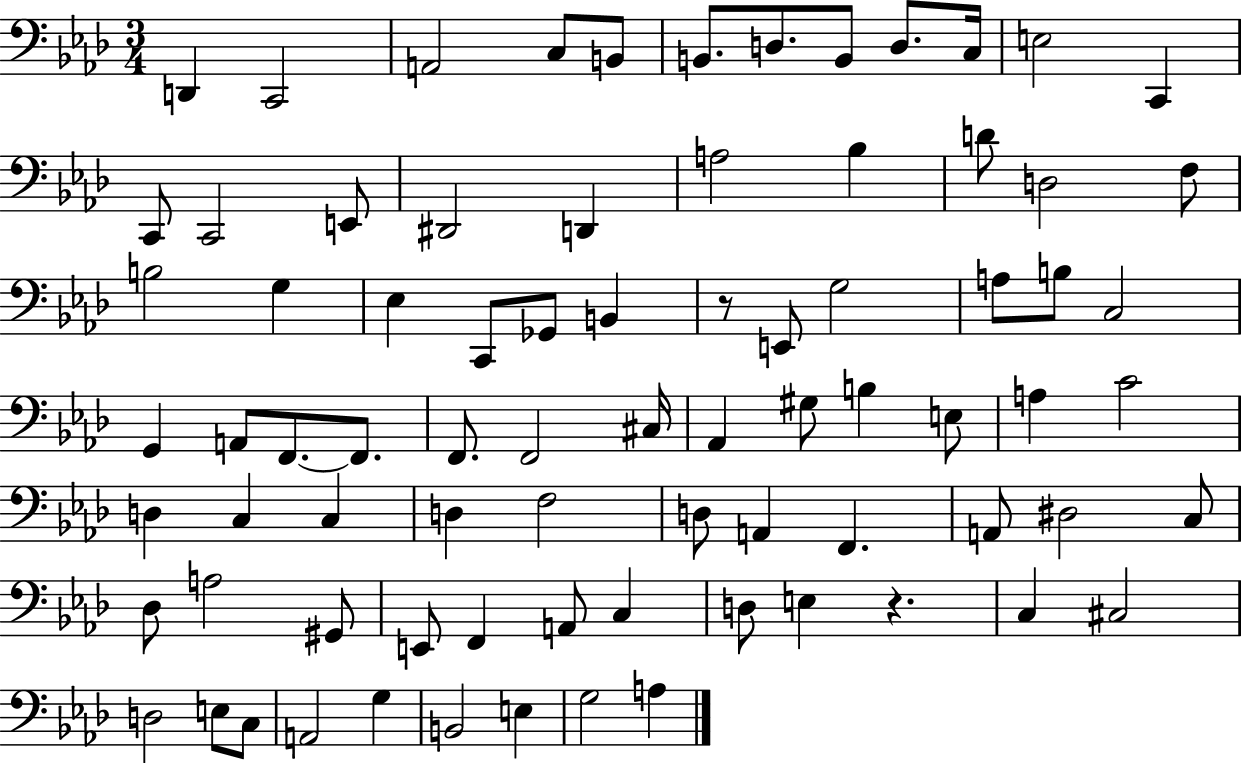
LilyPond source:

{
  \clef bass
  \numericTimeSignature
  \time 3/4
  \key aes \major
  d,4 c,2 | a,2 c8 b,8 | b,8. d8. b,8 d8. c16 | e2 c,4 | \break c,8 c,2 e,8 | dis,2 d,4 | a2 bes4 | d'8 d2 f8 | \break b2 g4 | ees4 c,8 ges,8 b,4 | r8 e,8 g2 | a8 b8 c2 | \break g,4 a,8 f,8.~ f,8. | f,8. f,2 cis16 | aes,4 gis8 b4 e8 | a4 c'2 | \break d4 c4 c4 | d4 f2 | d8 a,4 f,4. | a,8 dis2 c8 | \break des8 a2 gis,8 | e,8 f,4 a,8 c4 | d8 e4 r4. | c4 cis2 | \break d2 e8 c8 | a,2 g4 | b,2 e4 | g2 a4 | \break \bar "|."
}